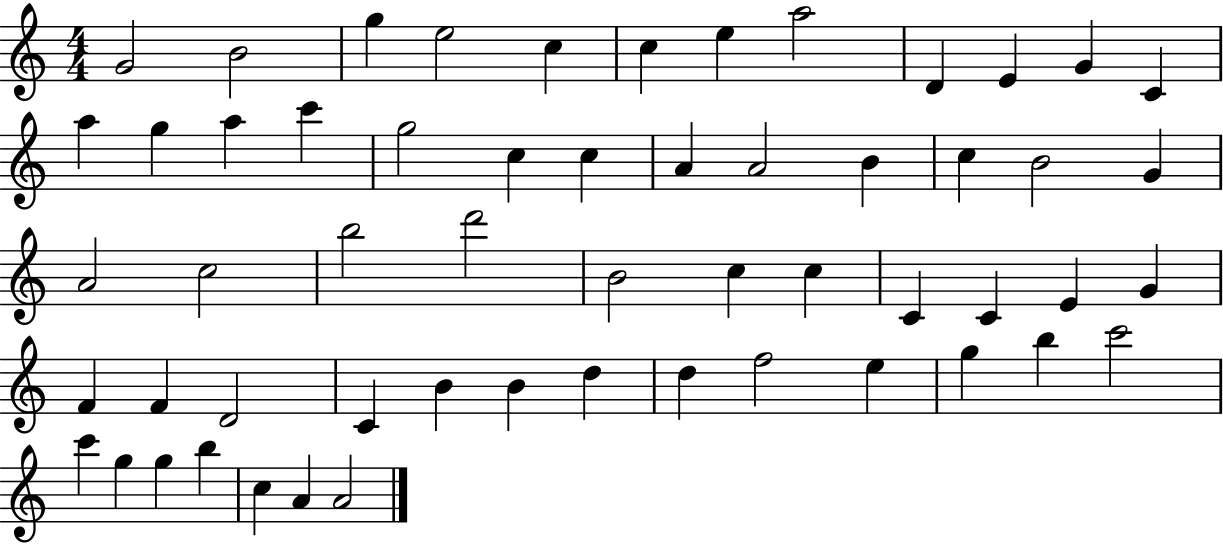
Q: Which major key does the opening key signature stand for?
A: C major